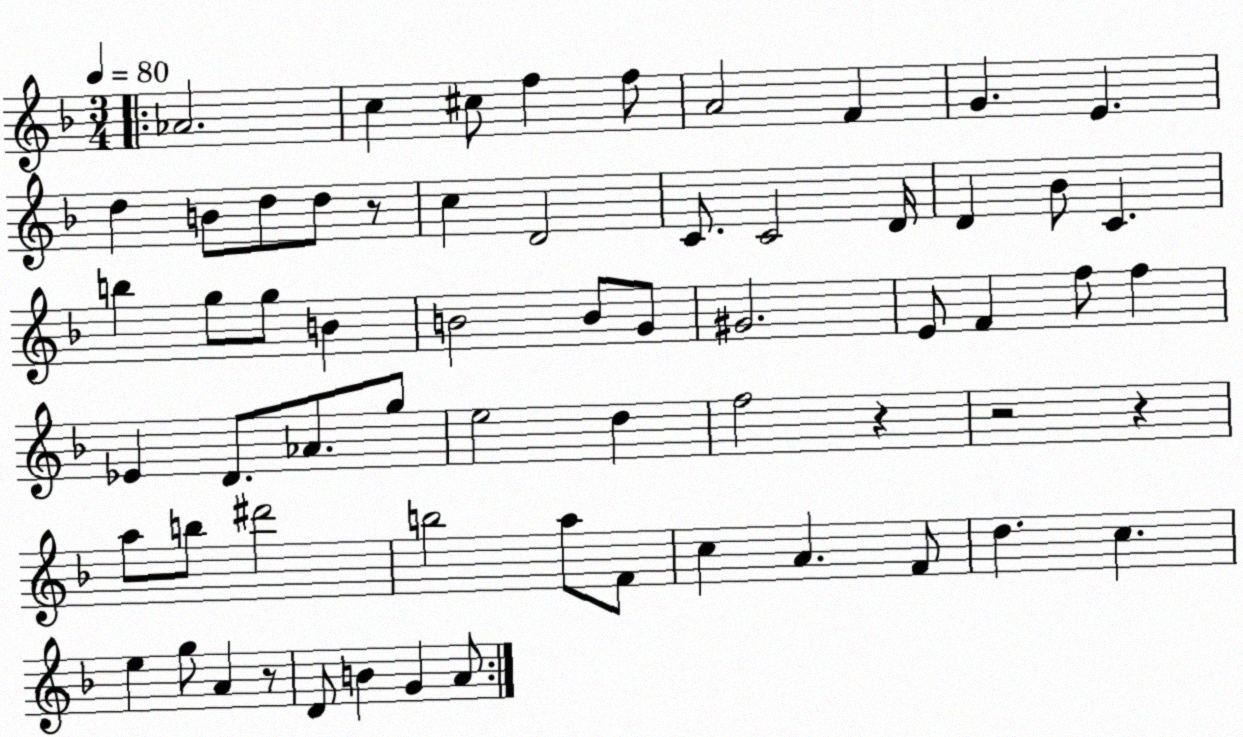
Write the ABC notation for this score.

X:1
T:
M:3/4
L:1/8
Q:1/4=80
K:F
|: _A6 | c2 ^c f2 f | A4 F2 | G3 E3 |
d2 =B d d z | c2 D4 | C3/2 C4 D/2 | D2 B C3 |
=b2 g g =B2 | =B4 =B G | ^G6 | E F2 f f2 |
_E2 D3/2 _A3/2 g | e4 d2 | f4 z2 | z4 z2 |
a =b ^d'4 | =b4 a F | c2 A3 F | d3 c3 |
e2 g A2 z | D =B2 G2 A :|